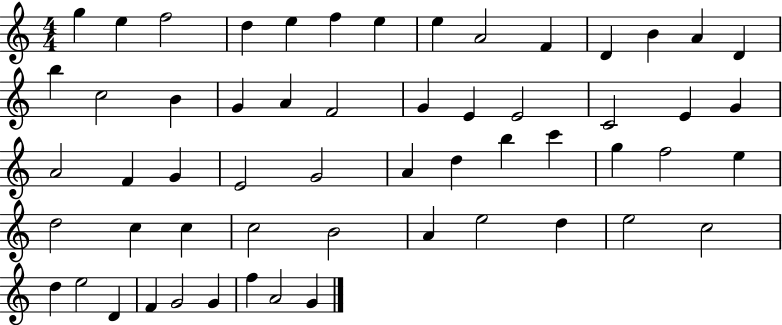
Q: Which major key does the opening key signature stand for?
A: C major